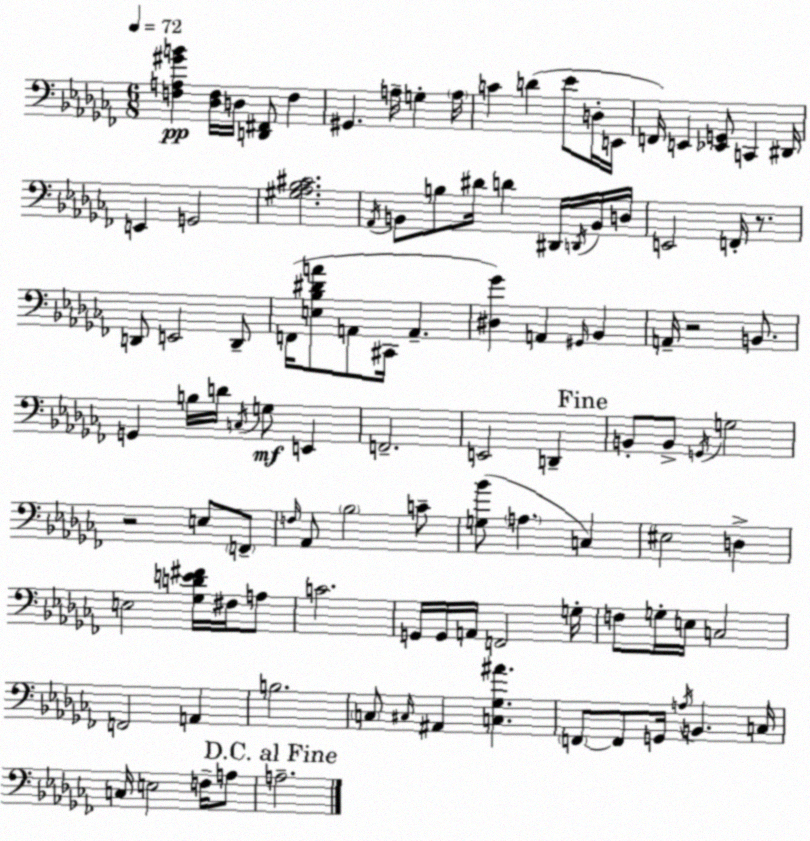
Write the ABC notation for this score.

X:1
T:
M:6/8
L:1/8
Q:1/4=72
K:Abm clef=bass
!pp![=F,=A,^G=B]2 [D,=F,]/2 =D,/2 [=D,,^F,,] =F,2 | ^G,,3 !tenuto!=A,/2 .=G,2 =A,/2 | =C2 (=D2 E .=D,/2 =E,,/2 | =F,,/2) =E,,2 [_E,,=G,,] =C,,2 ^D,,/2 |
=E,,2 =G,,4 | [^G,A,B,^C]6 | {/A,,/2} =B,, =B, ^D/2 =D2 ^D,,/2 {/=D,,/2} =B,,/2 =D,/2 | =E,,4 .=F,,/2 z3/2 |
=D,, =E,,4 !tenuto!=D,, | (=F,,/2 [=E,B,^D=A] =A,, ^C,,/2 !tenuto!=A,,3 | [^D,G]2) =A,,2 {^G,,/2} B,,2 | !tenuto!=A,,/2 z4 =B,,3/2 |
=G,,2 =B,/2 =D/2 {/=C,/2} !mf!=G, =E,,2 | !tenuto!=F,,6 | =E,,4 !tenuto!=D,,2 "^Fine"| .=B,, !accent!=B,, {/=G,,/2} =G,4 |
z4 =E, !tenuto!=F,, | {=F,/2} A,, B,4 !tenuto!=C | ([=G,B] =A,3 =C,2) | ^E,4 !accent!=D,2 |
=E,4 [G,=D=E^F]/2 ^F,/2 =A, | =C6 | =G,,/2 =G,,/2 =A,,/2 =F,,4 .=G,/2 | =F, .=G,/2 =E,/2 =C,4 |
=F,,4 =A,,2 | =B,6 | =C, {^C,/2} ^A,,2 [=C,G,^A]3 | =F,,- =F,, =G,,/2 {/=A,/2} =B,,3 =C,/2 |
=C,/2 =E,4 !tenuto!=F,/2 =A, | !tenuto!=A,6 "^D.C. al Fine"|]